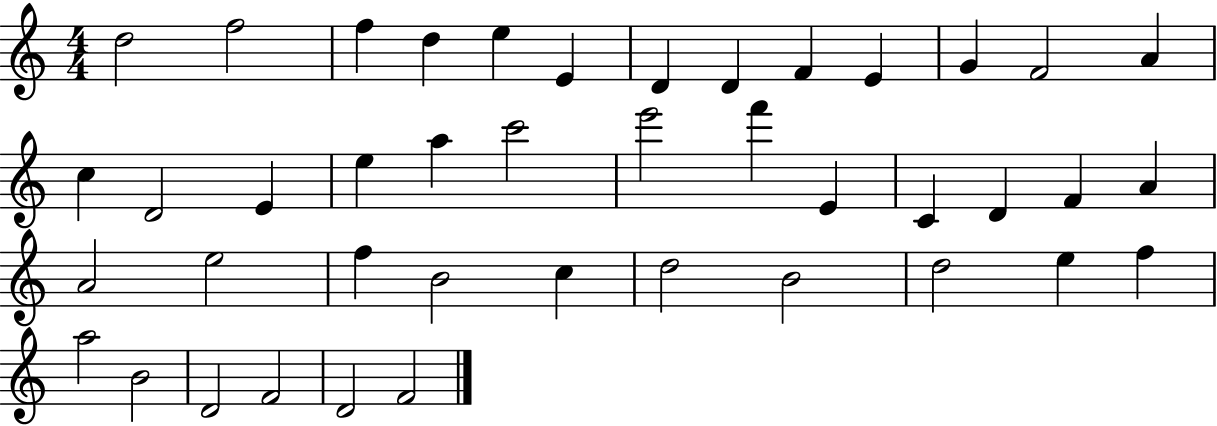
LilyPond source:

{
  \clef treble
  \numericTimeSignature
  \time 4/4
  \key c \major
  d''2 f''2 | f''4 d''4 e''4 e'4 | d'4 d'4 f'4 e'4 | g'4 f'2 a'4 | \break c''4 d'2 e'4 | e''4 a''4 c'''2 | e'''2 f'''4 e'4 | c'4 d'4 f'4 a'4 | \break a'2 e''2 | f''4 b'2 c''4 | d''2 b'2 | d''2 e''4 f''4 | \break a''2 b'2 | d'2 f'2 | d'2 f'2 | \bar "|."
}